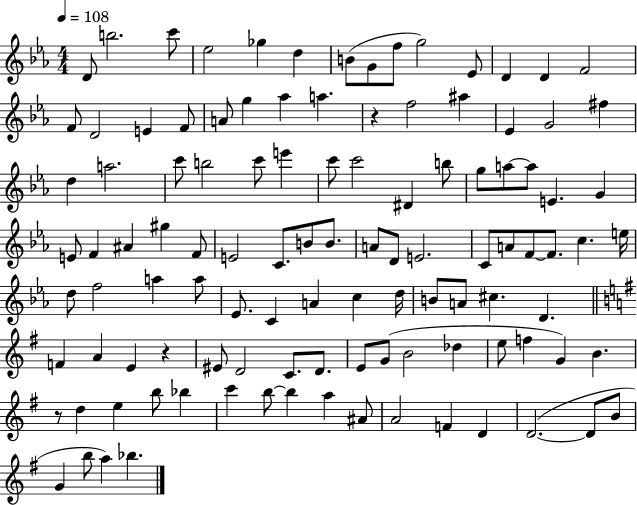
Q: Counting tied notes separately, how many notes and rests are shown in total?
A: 110